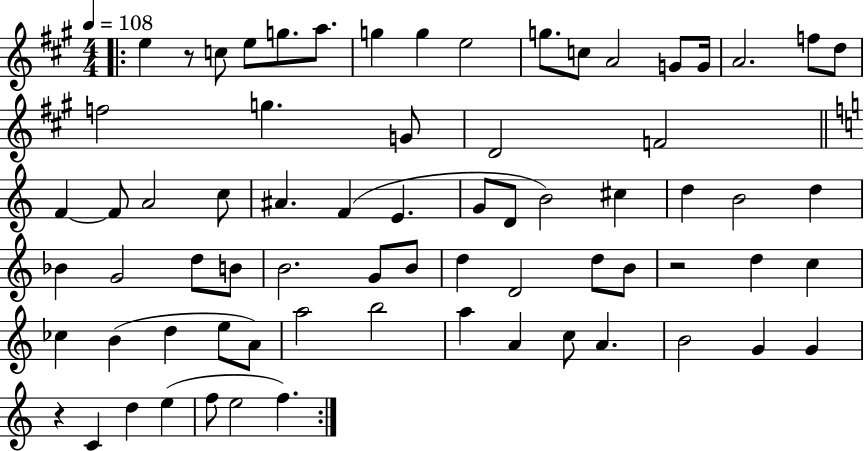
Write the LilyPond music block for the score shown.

{
  \clef treble
  \numericTimeSignature
  \time 4/4
  \key a \major
  \tempo 4 = 108
  \repeat volta 2 { \bar ".|:" e''4 r8 c''8 e''8 g''8. a''8. | g''4 g''4 e''2 | g''8. c''8 a'2 g'8 g'16 | a'2. f''8 d''8 | \break f''2 g''4. g'8 | d'2 f'2 | \bar "||" \break \key c \major f'4~ f'8 a'2 c''8 | ais'4. f'4( e'4. | g'8 d'8 b'2) cis''4 | d''4 b'2 d''4 | \break bes'4 g'2 d''8 b'8 | b'2. g'8 b'8 | d''4 d'2 d''8 b'8 | r2 d''4 c''4 | \break ces''4 b'4( d''4 e''8 a'8) | a''2 b''2 | a''4 a'4 c''8 a'4. | b'2 g'4 g'4 | \break r4 c'4 d''4 e''4( | f''8 e''2 f''4.) | }
}